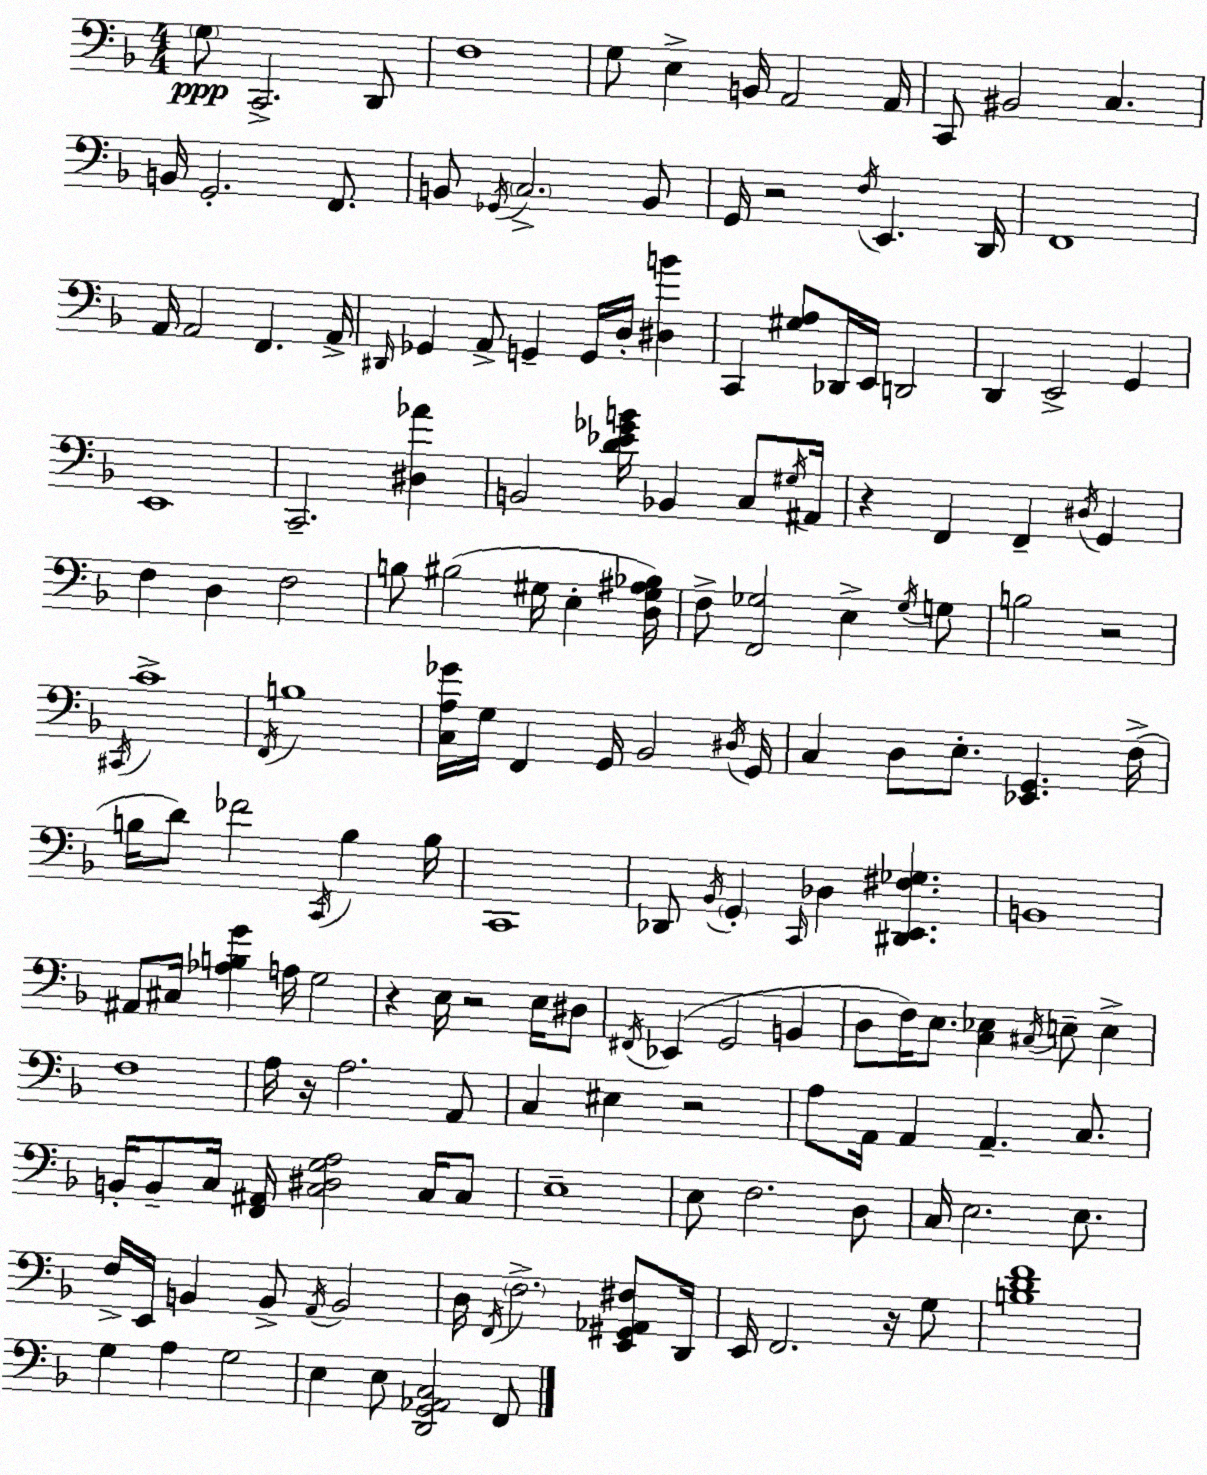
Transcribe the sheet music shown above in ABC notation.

X:1
T:
M:4/4
L:1/8
K:Dm clef=bass
!ppp!G, !accent!C,,6 D,, | F,8 | G, !accent!E,2 =B,,/2 A,,4 A,,/2 | C,, ^B,,4 C,3 |
=B,,/2 .G,,6 F,,3/2 | =B,, {/_G,,/2} !accent!C,6 =B,, | G,,/2 z4 {/F,/2} E,,3 D,,/2 | F,,8 |
A,,/2 A,,4 F,,3 !accent!A,,/2 | {^D,,/2} _G,,2 !accent!A,, !tenuto!=G,,2 =G,,/2 .=D,/2 [^D,=B]2 | C,,2 [^G,A,] _D,,/2 E,,/2 =D,,4 | D,,2 !accent!E,,4 G,,2 |
E,,8 | !tenuto!C,,6 [^D,_A]2 | =B,,4 [D_E_G=B]/2 _B,,2 C, {/^G,/2} ^A,,/2 | z2 F,,2 !tenuto!F,,2 {/^D,/2} G,,2 |
F,2 D,2 F,4 | =B, (^B,4 ^G,/2 .E,2 [D,^G,^A,_B,]/2) | !accent!F, [F,,_G,]4 !accent!E,2 {/_G,/2} =G, | =B,4 z4 |
{/^C,,/2} !accent!=C8 | {/F,,/2} =B,8 | [C,A,_G]/2 =G,/2 F,,2 =G,,/2 B,,4 {/^D,/2} =G,,/2 | C,2 D, .E,3/2 [_E,,G,,]3 (!accent!F,/2 |
=B,/2 D) _F4 {/C,,/2} =B,2 =B,/2 | C,,8 | _D,, {/B,,/2} .G,,2 {C,,/2} _D,2 [^D,,E,,^F,_G,]3 | =B,,8 |
^A,, ^C,/2 [_A,=B,G]2 =A,/2 G,4 | z2 E,/2 z4 E,/2 ^D, | {/^F,,/2} (_E,,2 G,,4 =B,,2 | D, F,/2) E,3/2 [C,_E,]2 {/^C,/2} !tenuto!=E, !accent!=E,2 |
F,8 | A,/2 z/2 A,6 A,, | C,2 ^E,2 z4 | A, A,,/2 A,,2 !tenuto!A,,3 C,3/2 |
.=B,,/2 !tenuto!=B,, C,/2 [F,,^A,,]/2 [C,^D,G,=A,]4 C,/2 C, | !tenuto!E,8 | E, F,6 D, | C,/2 E,6 E,3/2 |
!accent!F,/2 E,,/2 =B,,2 !accent!=B,, {/A,,/2} =B,,4 | D,/2 {/F,,/2} !accent!F,6 [E,,^G,,_A,,^F,] D,,/2 | E,,/2 F,,6 z/2 G, | [=B,DF]8 |
G,2 A,2 G,4 | E,2 E, [D,,G,,_A,,C,]4 F,, |]